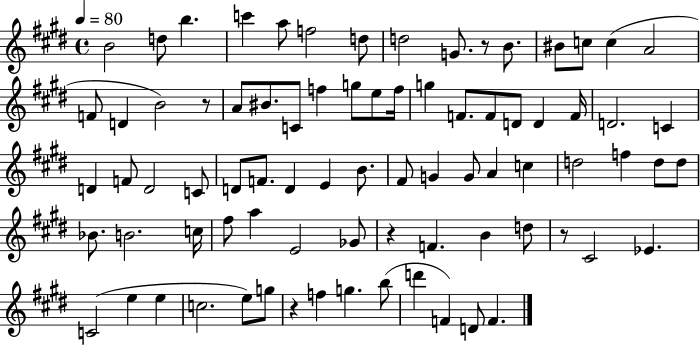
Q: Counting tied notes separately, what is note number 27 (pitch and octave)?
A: F4